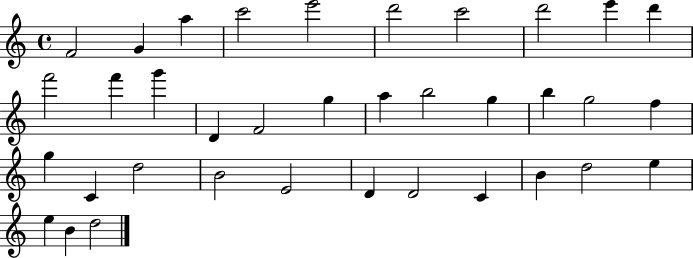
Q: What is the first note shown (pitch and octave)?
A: F4